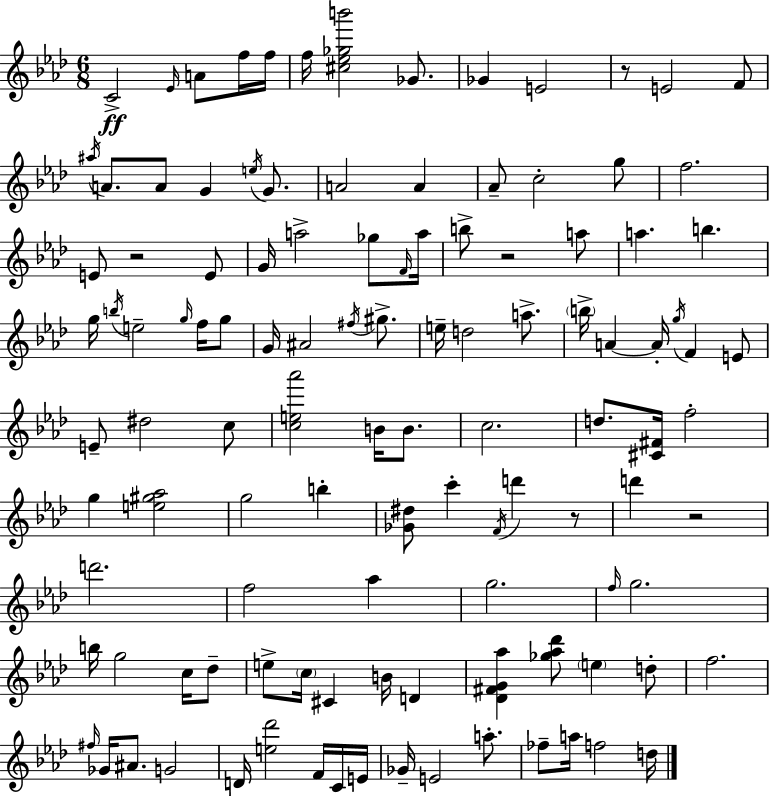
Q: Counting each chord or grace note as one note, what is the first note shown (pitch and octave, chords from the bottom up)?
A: C4